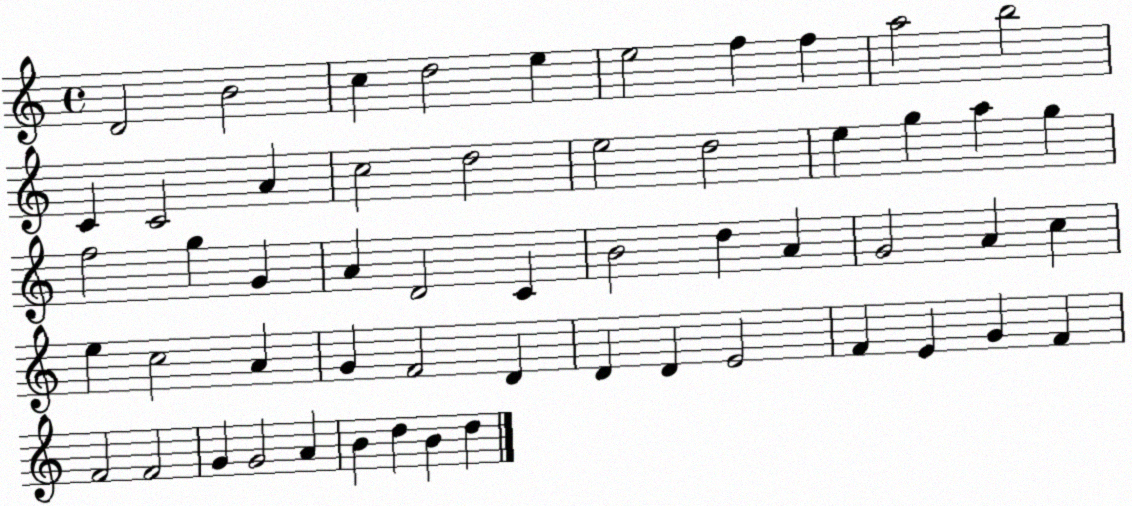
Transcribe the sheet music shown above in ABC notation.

X:1
T:
M:C
L:1/8
K:C
D4 B4 | c2 d4 e2 | e4 f2 f2 | a4 b4 |
C2 C4 A2 | c4 d4 | e4 d4 | e2 g2 a2 g2 |
f4 g2 G2 | A2 D4 C2 | B4 d2 A2 | G4 A2 c2 |
e2 c4 A2 | G2 F4 D2 | D2 D2 E4 | F2 E2 G2 F2 |
F4 F4 | G2 G4 A2 | B2 d2 B2 d2 |]